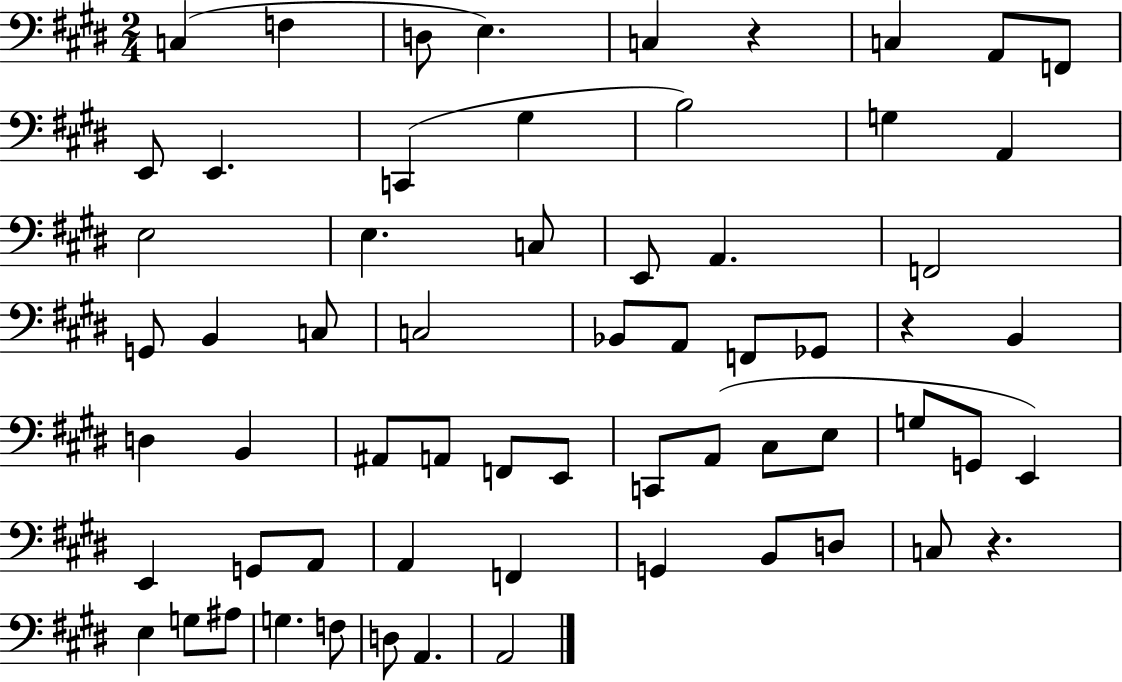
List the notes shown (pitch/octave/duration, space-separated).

C3/q F3/q D3/e E3/q. C3/q R/q C3/q A2/e F2/e E2/e E2/q. C2/q G#3/q B3/h G3/q A2/q E3/h E3/q. C3/e E2/e A2/q. F2/h G2/e B2/q C3/e C3/h Bb2/e A2/e F2/e Gb2/e R/q B2/q D3/q B2/q A#2/e A2/e F2/e E2/e C2/e A2/e C#3/e E3/e G3/e G2/e E2/q E2/q G2/e A2/e A2/q F2/q G2/q B2/e D3/e C3/e R/q. E3/q G3/e A#3/e G3/q. F3/e D3/e A2/q. A2/h